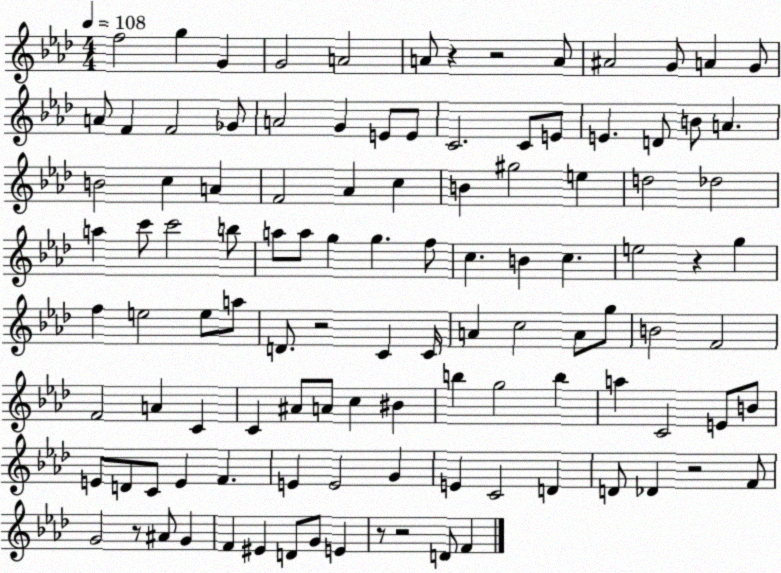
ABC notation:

X:1
T:
M:4/4
L:1/8
Q:1/4=108
K:Ab
f4 g2 G2 | G4 =A4 | =A z2 z4 =A | ^A4 G =A2 G |
=A F2 F4 _G | =A4 G2 =E =E | C6 C =E | =E3 =D =B =A3 |
=B4 c2 =A2 | F4 A2 c2 | =B2 ^g4 =e2 | =d4 _d4 |
=a2 c' c'4 =b | =a =a g2 g3 f | c3 =B2 c3 | =e4 z2 g2 |
f2 =e4 =e =a | =D3/2 z4 C2 C/2 | =A2 c4 =A g | =B4 F4 |
F4 =A2 C2 | C2 ^A =A c2 ^B2 | =b2 g4 =b2 | =a2 C4 =E =B |
=E =D C =E2 F3 | =E2 =E4 G2 | =E2 C4 =D2 | =D _D2 z4 F |
G4 z ^A G2 | F2 ^E2 =D G =E2 | z z4 =D F2 |]